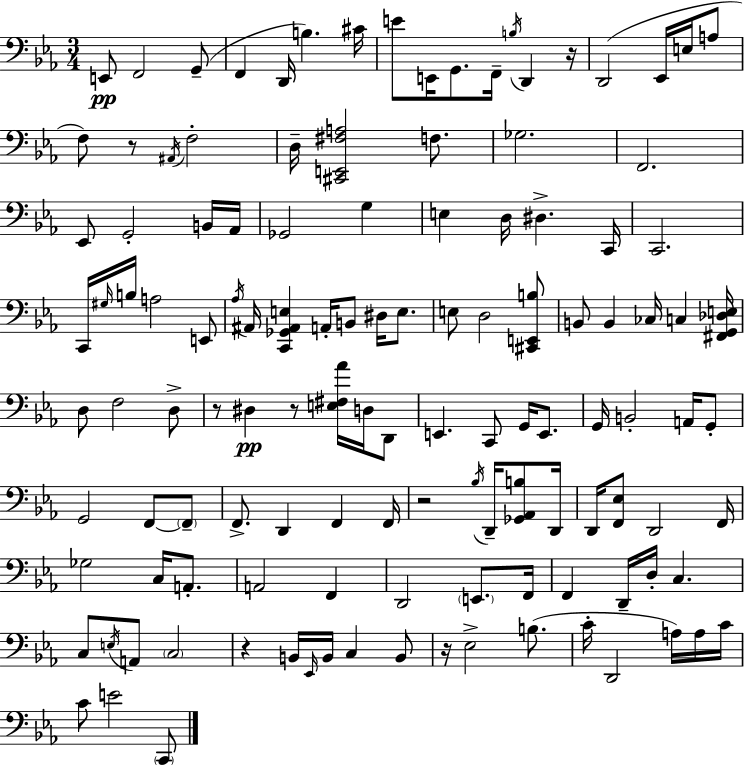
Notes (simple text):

E2/e F2/h G2/e F2/q D2/s B3/q. C#4/s E4/e E2/s G2/e. F2/s {B3/s} D2/q R/s D2/h Eb2/s E3/s A3/e F3/e R/e {A#2/s} F3/h D3/s [C#2,E2,F#3,A3]/h F3/e. Gb3/h. F2/h. Eb2/e G2/h B2/s Ab2/s Gb2/h G3/q E3/q D3/s D#3/q. C2/s C2/h. C2/s {G#3/s} B3/s A3/h E2/e {Ab3/s} A#2/s [C2,Gb2,A#2,E3]/q A2/s B2/e D#3/s E3/e. E3/e D3/h [C#2,E2,B3]/e B2/e B2/q Cb3/s C3/q [F#2,G2,Db3,E3]/s D3/e F3/h D3/e R/e D#3/q R/e [E3,F#3,Ab4]/s D3/s D2/e E2/q. C2/e G2/s E2/e. G2/s B2/h A2/s G2/e G2/h F2/e F2/e F2/e. D2/q F2/q F2/s R/h {Bb3/s} D2/s [Gb2,Ab2,B3]/e D2/s D2/s [F2,Eb3]/e D2/h F2/s Gb3/h C3/s A2/e. A2/h F2/q D2/h E2/e. F2/s F2/q D2/s D3/s C3/q. C3/e {E3/s} A2/e C3/h R/q B2/s {Eb2/s} B2/s C3/q B2/e R/s Eb3/h B3/e. C4/s D2/h A3/s A3/s C4/s C4/e E4/h C2/e